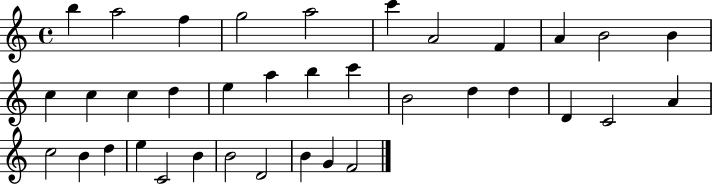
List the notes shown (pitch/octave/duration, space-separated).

B5/q A5/h F5/q G5/h A5/h C6/q A4/h F4/q A4/q B4/h B4/q C5/q C5/q C5/q D5/q E5/q A5/q B5/q C6/q B4/h D5/q D5/q D4/q C4/h A4/q C5/h B4/q D5/q E5/q C4/h B4/q B4/h D4/h B4/q G4/q F4/h